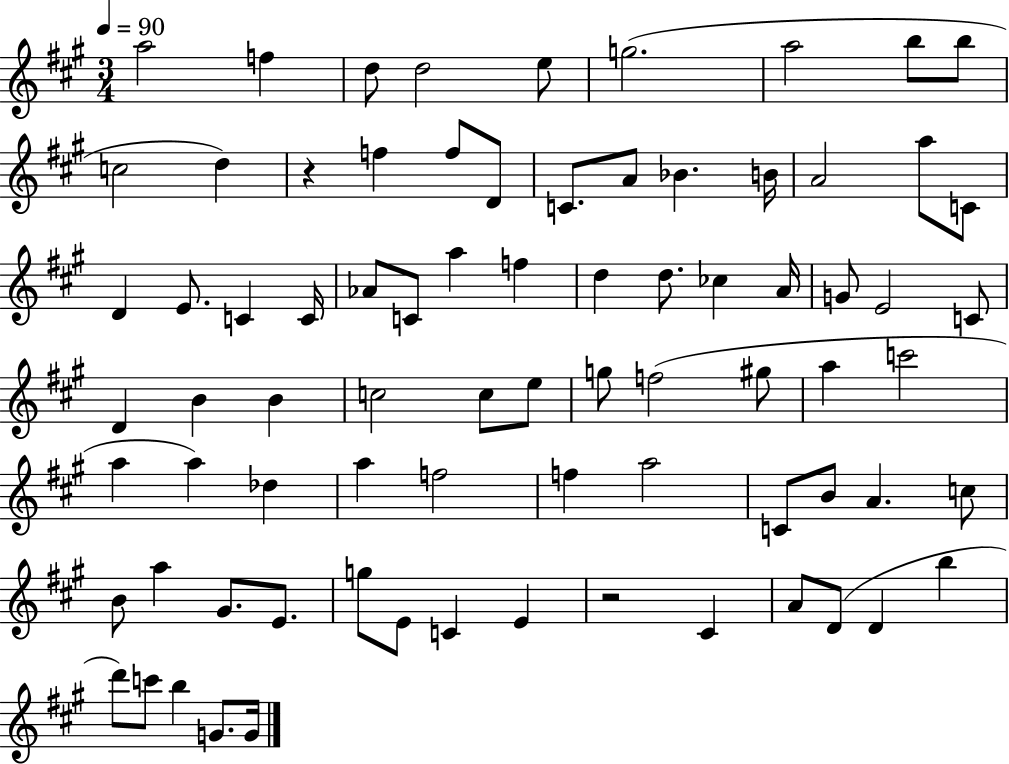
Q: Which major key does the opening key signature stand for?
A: A major